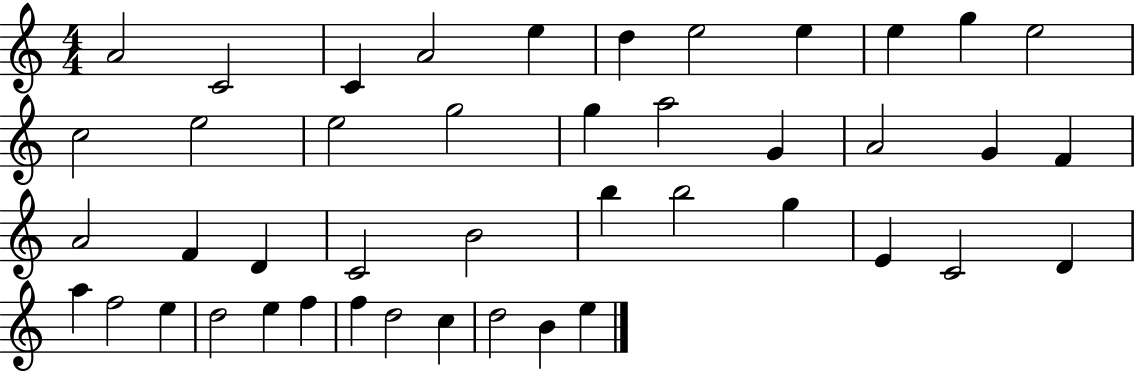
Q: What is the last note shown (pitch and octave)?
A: E5